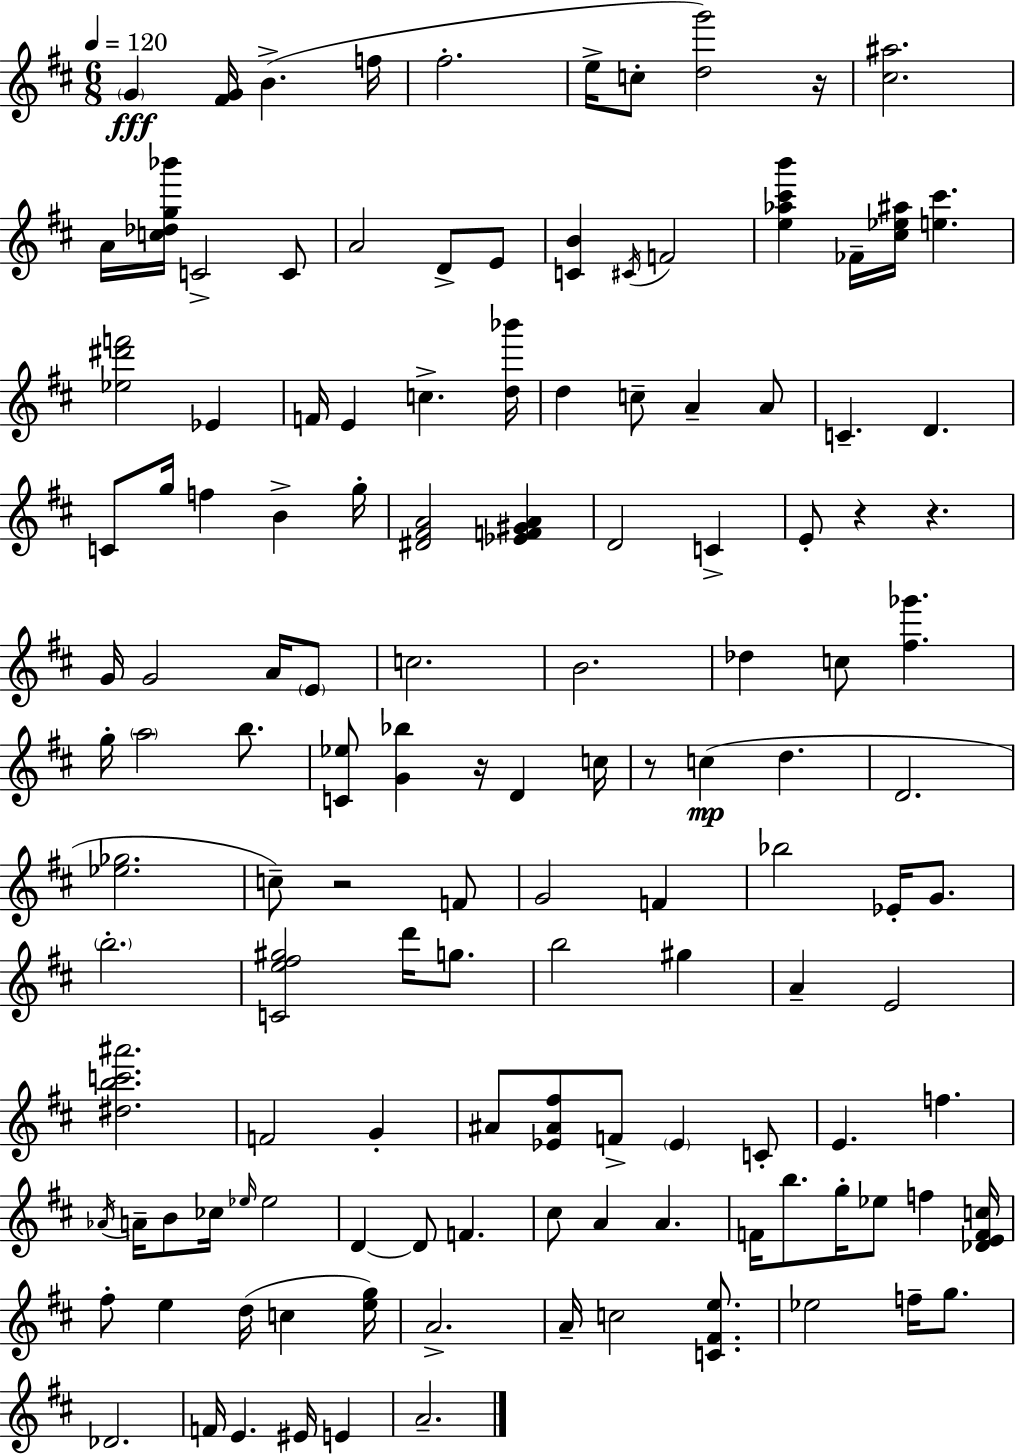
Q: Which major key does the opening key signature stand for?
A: D major